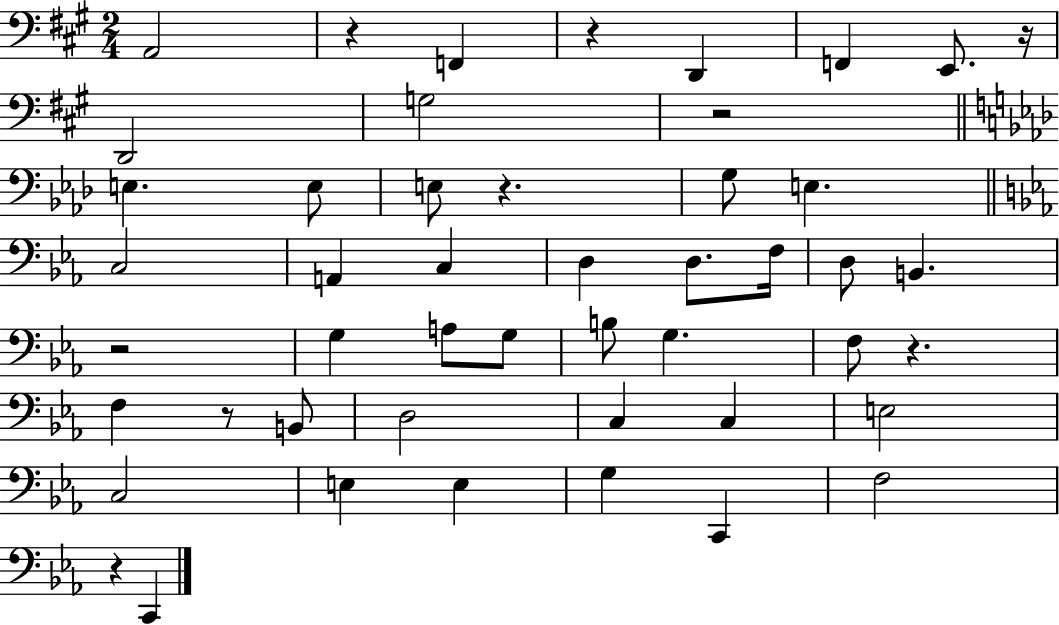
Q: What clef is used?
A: bass